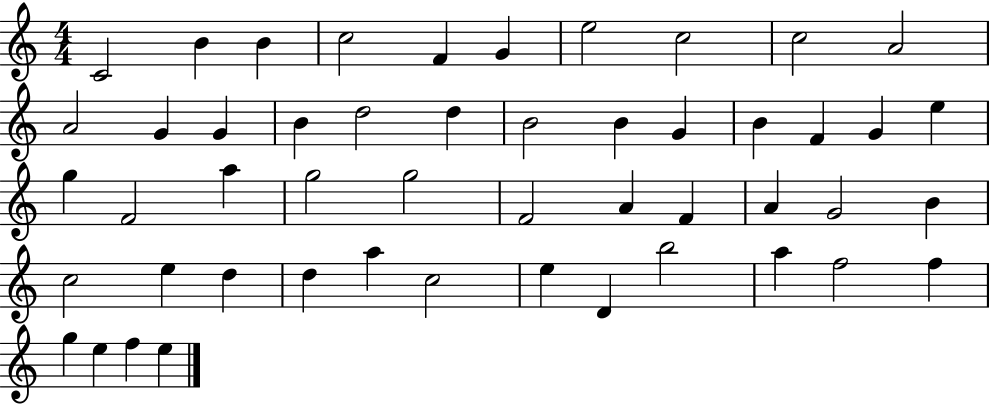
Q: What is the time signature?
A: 4/4